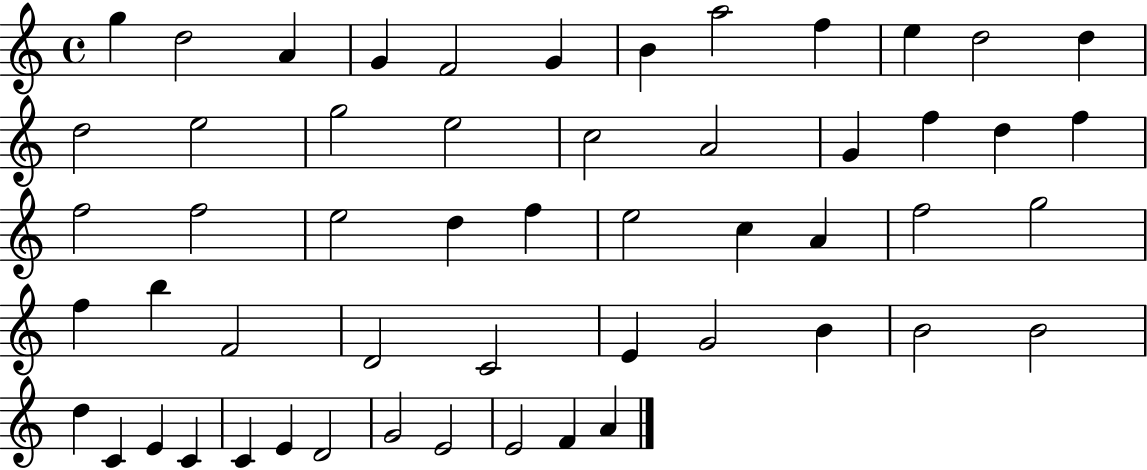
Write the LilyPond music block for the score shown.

{
  \clef treble
  \time 4/4
  \defaultTimeSignature
  \key c \major
  g''4 d''2 a'4 | g'4 f'2 g'4 | b'4 a''2 f''4 | e''4 d''2 d''4 | \break d''2 e''2 | g''2 e''2 | c''2 a'2 | g'4 f''4 d''4 f''4 | \break f''2 f''2 | e''2 d''4 f''4 | e''2 c''4 a'4 | f''2 g''2 | \break f''4 b''4 f'2 | d'2 c'2 | e'4 g'2 b'4 | b'2 b'2 | \break d''4 c'4 e'4 c'4 | c'4 e'4 d'2 | g'2 e'2 | e'2 f'4 a'4 | \break \bar "|."
}